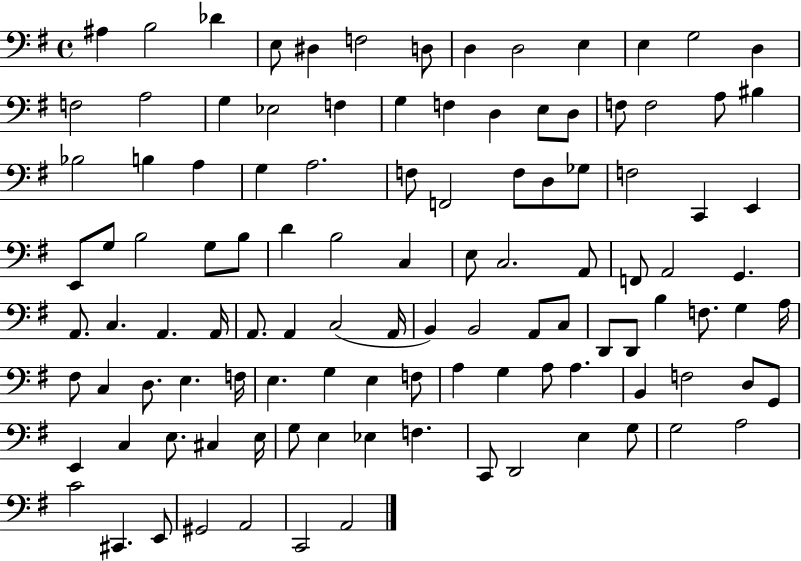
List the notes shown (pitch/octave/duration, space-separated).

A#3/q B3/h Db4/q E3/e D#3/q F3/h D3/e D3/q D3/h E3/q E3/q G3/h D3/q F3/h A3/h G3/q Eb3/h F3/q G3/q F3/q D3/q E3/e D3/e F3/e F3/h A3/e B#3/q Bb3/h B3/q A3/q G3/q A3/h. F3/e F2/h F3/e D3/e Gb3/e F3/h C2/q E2/q E2/e G3/e B3/h G3/e B3/e D4/q B3/h C3/q E3/e C3/h. A2/e F2/e A2/h G2/q. A2/e. C3/q. A2/q. A2/s A2/e. A2/q C3/h A2/s B2/q B2/h A2/e C3/e D2/e D2/e B3/q F3/e. G3/q A3/s F#3/e C3/q D3/e. E3/q. F3/s E3/q. G3/q E3/q F3/e A3/q G3/q A3/e A3/q. B2/q F3/h D3/e G2/e E2/q C3/q E3/e. C#3/q E3/s G3/e E3/q Eb3/q F3/q. C2/e D2/h E3/q G3/e G3/h A3/h C4/h C#2/q. E2/e G#2/h A2/h C2/h A2/h